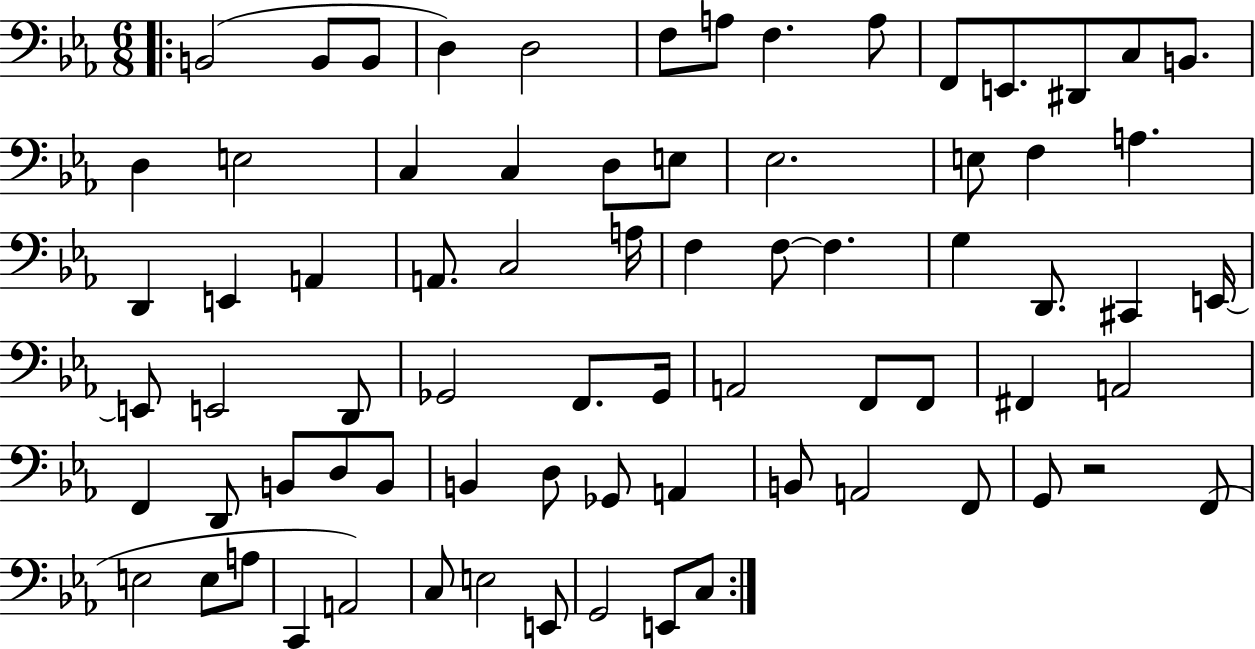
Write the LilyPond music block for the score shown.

{
  \clef bass
  \numericTimeSignature
  \time 6/8
  \key ees \major
  \repeat volta 2 { \bar ".|:" b,2( b,8 b,8 | d4) d2 | f8 a8 f4. a8 | f,8 e,8. dis,8 c8 b,8. | \break d4 e2 | c4 c4 d8 e8 | ees2. | e8 f4 a4. | \break d,4 e,4 a,4 | a,8. c2 a16 | f4 f8~ f4. | g4 d,8. cis,4 e,16~ | \break e,8 e,2 d,8 | ges,2 f,8. ges,16 | a,2 f,8 f,8 | fis,4 a,2 | \break f,4 d,8 b,8 d8 b,8 | b,4 d8 ges,8 a,4 | b,8 a,2 f,8 | g,8 r2 f,8( | \break e2 e8 a8 | c,4 a,2) | c8 e2 e,8 | g,2 e,8 c8 | \break }
}